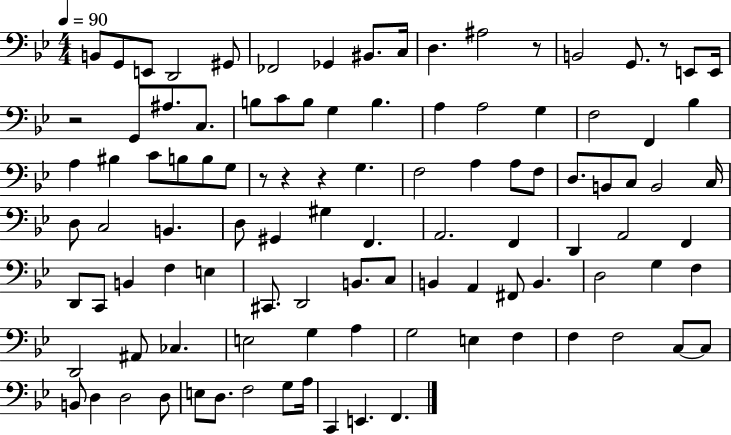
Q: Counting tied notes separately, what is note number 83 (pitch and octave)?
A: F3